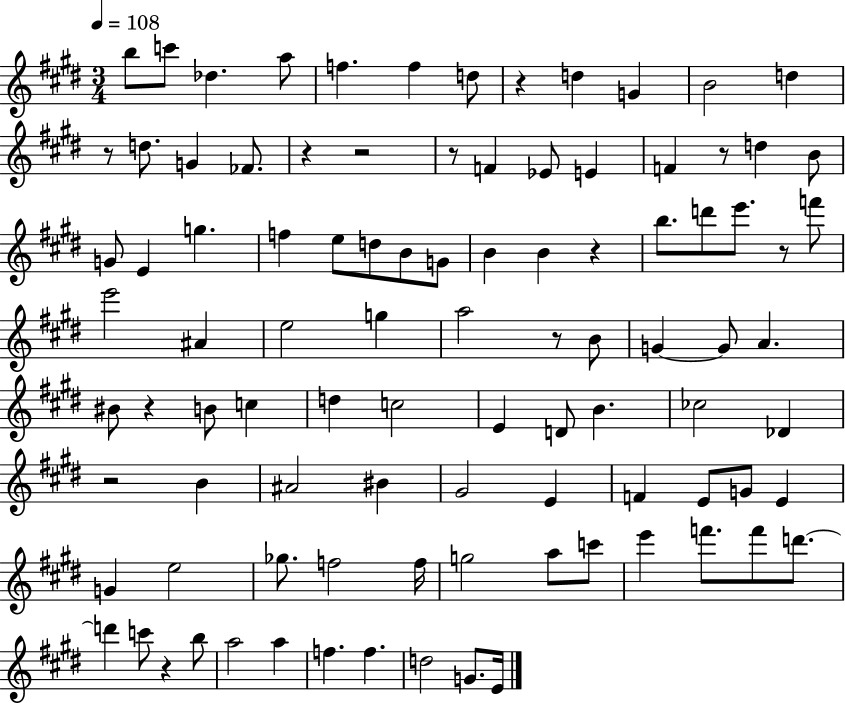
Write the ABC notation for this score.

X:1
T:
M:3/4
L:1/8
Q:1/4=108
K:E
b =c' _d3 a | =f3 =f2 =d | z2 =d2 =G2 | B4 =d2 |
z =d3/2 =G2 _F3/2 | z2 z4 | z =F2 _E =E2 | =F2 z =d2 B |
=G E2 =g3 | =f2 e =d B =G | B2 B2 z2 | b3/2 =d' e'3/2 z =f' |
e'4 ^A2 | e4 =g2 | a4 z B | =G2- =G A3 |
^B z2 =B =c2 | =d2 =c4 | E2 =D B3 | _c4 _D2 |
z4 B2 | ^A4 ^B2 | G4 E2 | =F2 E =G E2 |
=G2 e4 | _g3/2 =f4 =f/2 | =g4 a =c' | e'2 =f'3/2 =f' =d'3/2- |
=d'2 =c' z2 b | a4 a2 | =f3 =f3 | =d4 =G3/2 E/2 |]